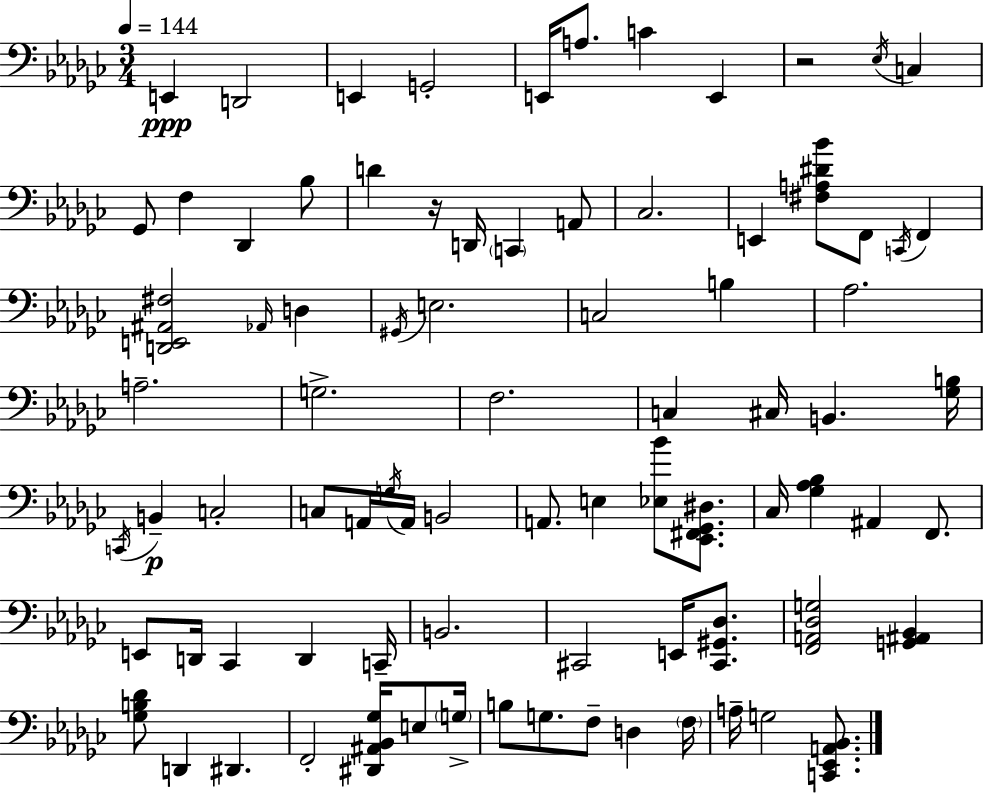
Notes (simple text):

E2/q D2/h E2/q G2/h E2/s A3/e. C4/q E2/q R/h {Eb3/s} C3/q Gb2/e F3/q Db2/q Bb3/e D4/q R/s D2/s C2/q A2/e Cb3/h. E2/q [F#3,A3,D#4,Bb4]/e F2/e {C2/s} F2/q [D2,E2,A#2,F#3]/h {Ab2/s} D3/q {G#2/s} E3/h. C3/h B3/q Ab3/h. A3/h. G3/h. F3/h. C3/q C#3/s B2/q. [Gb3,B3]/s {C2/s} B2/q C3/h C3/e A2/s {G3/s} A2/s B2/h A2/e. E3/q [Eb3,Bb4]/e [Eb2,F#2,Gb2,D#3]/e. Cb3/s [Gb3,Ab3,Bb3]/q A#2/q F2/e. E2/e D2/s Cb2/q D2/q C2/s B2/h. C#2/h E2/s [C#2,G#2,Db3]/e. [F2,A2,Db3,G3]/h [G2,A#2,Bb2]/q [Gb3,B3,Db4]/e D2/q D#2/q. F2/h [D#2,A#2,Bb2,Gb3]/s E3/e G3/s B3/e G3/e. F3/e D3/q F3/s A3/s G3/h [C2,Eb2,A2,Bb2]/e.